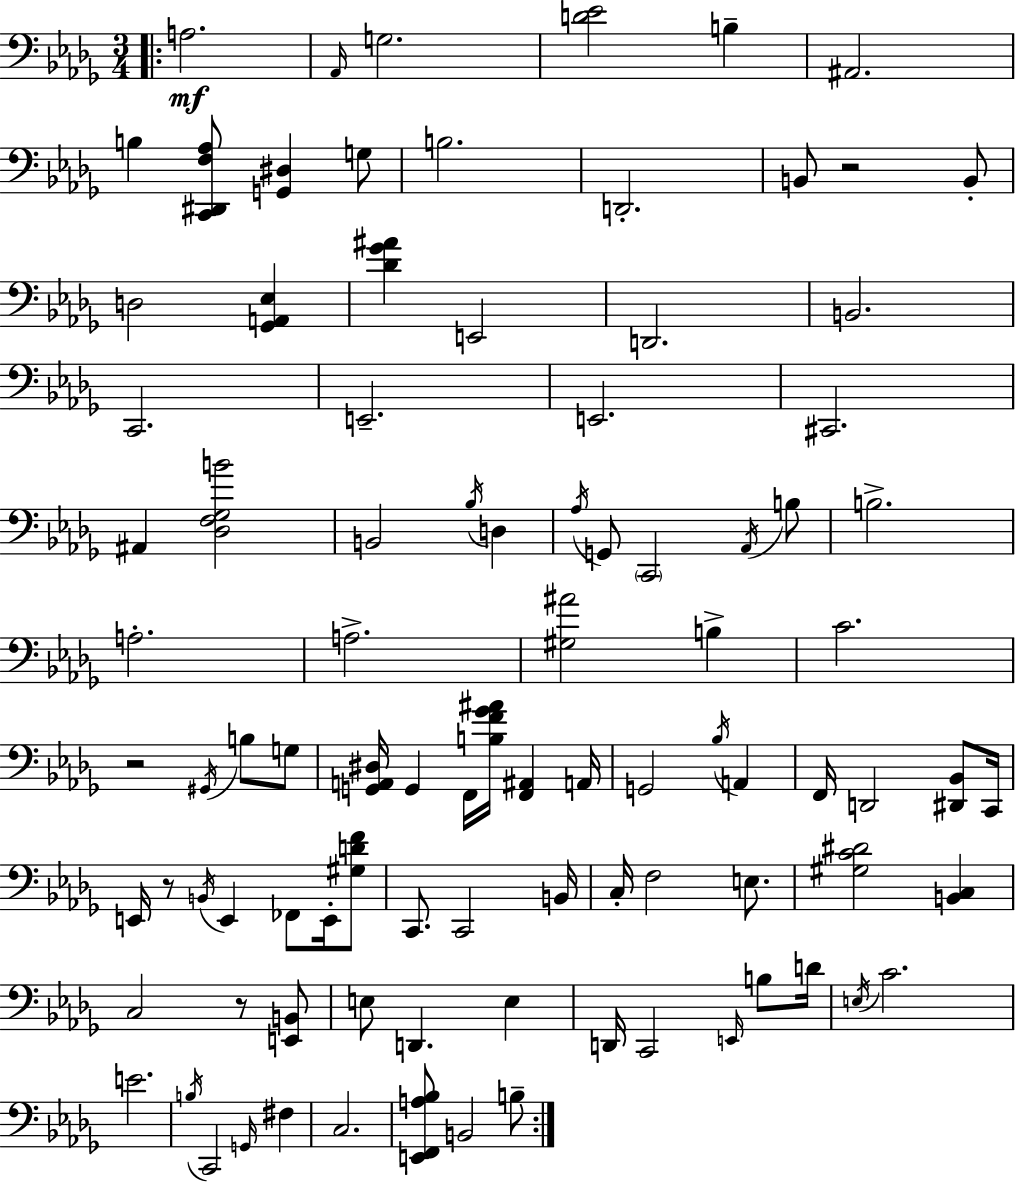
X:1
T:
M:3/4
L:1/8
K:Bbm clef=bass
|: !mf!=A,6 | {A,,/2} =G,6 | [=DE]4 !tenuto!=B,2 | ^A,,6 |
=B,2 [C,,^D,,F,A,] [=G,,^D,]2 =G, | =B,6 | .=D,,6 | =B,, z4 .=B,, |
=D,4 [G,,=A,,E,]2 | [DG^A]2 =E,,4 | =D,,6 | =B,,6 |
C,,6 | !tenuto!=E,,6 | =E,,6 | ^C,,6 |
^A,,2 [D,F,G,=B]4 | =B,,4 {/_B,/2} =D,2 | {/A,/2} =G,, C,,4 {/A,,/2} =B, | !accent!=B,6 |
.=A,6 | !accent!=A,6 | [^G,^A]4 !accent!=B,2 | C6 |
z4 {/^G,,/2} =B, =G, | [=G,,=A,,^D,]/2 =G,,2 F,,/2 [=B,F_G^A]/2 [F,,^A,,]2 =A,,/2 | =G,,4 {/B,/2} =A,,2 | F,,/2 =D,,4 [^D,,B,,] C,,/2 |
=E,,/2 z {/=B,,/2} =E,,2 _F,, .=E,,/2 [^G,=D=F] | C,,3/2 C,,4 =B,,/2 | .C,/2 F,4 =E,3/2 | [^G,C^D]4 [=B,,C,]2 |
C,4 z [=E,,=B,,] | =E, =D,,3 =E,2 | =D,,/2 C,,4 {=E,,/2} =B, =D/2 | {/=E,/2} C6 |
=E6 | {/=B,/2} C,,4 {=G,,/2} ^F,2 | C,6 | [=E,,F,,=A,B,] =B,,4 !tenuto!=B, :|